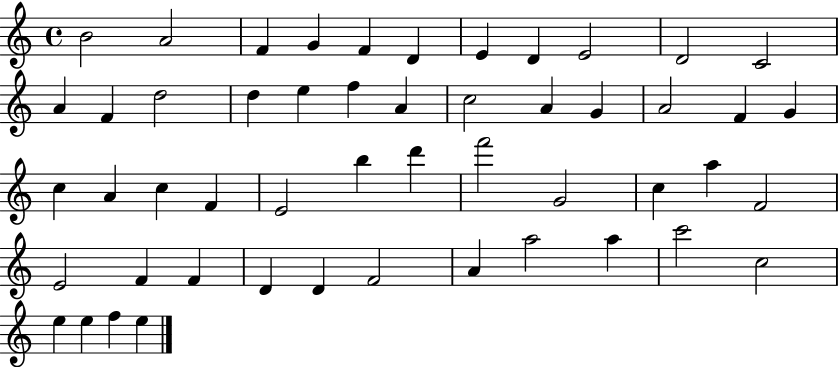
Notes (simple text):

B4/h A4/h F4/q G4/q F4/q D4/q E4/q D4/q E4/h D4/h C4/h A4/q F4/q D5/h D5/q E5/q F5/q A4/q C5/h A4/q G4/q A4/h F4/q G4/q C5/q A4/q C5/q F4/q E4/h B5/q D6/q F6/h G4/h C5/q A5/q F4/h E4/h F4/q F4/q D4/q D4/q F4/h A4/q A5/h A5/q C6/h C5/h E5/q E5/q F5/q E5/q